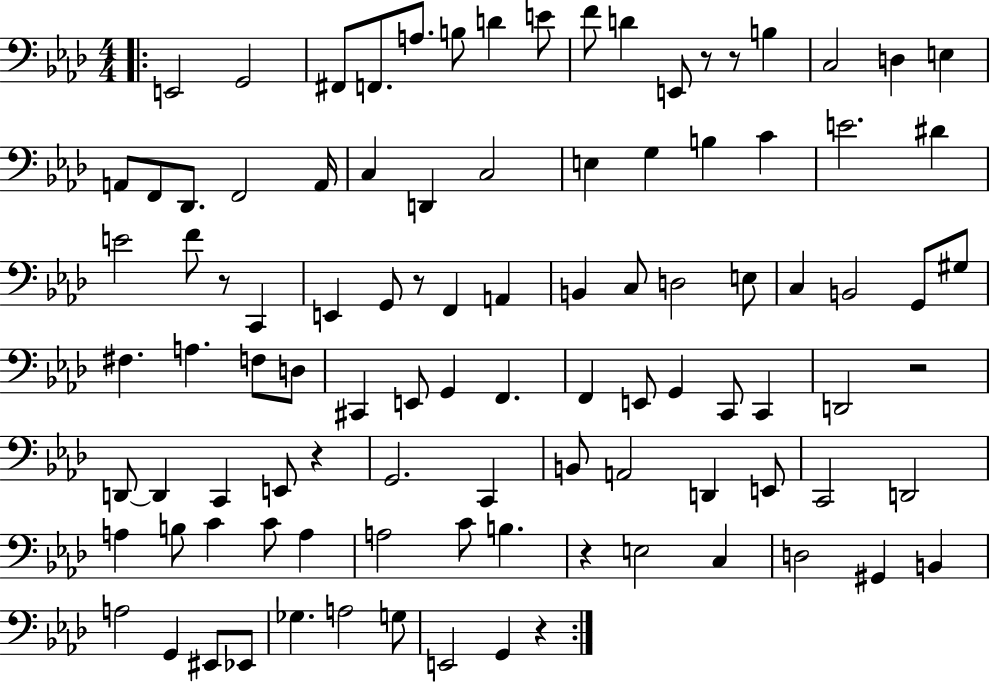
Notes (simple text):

E2/h G2/h F#2/e F2/e. A3/e. B3/e D4/q E4/e F4/e D4/q E2/e R/e R/e B3/q C3/h D3/q E3/q A2/e F2/e Db2/e. F2/h A2/s C3/q D2/q C3/h E3/q G3/q B3/q C4/q E4/h. D#4/q E4/h F4/e R/e C2/q E2/q G2/e R/e F2/q A2/q B2/q C3/e D3/h E3/e C3/q B2/h G2/e G#3/e F#3/q. A3/q. F3/e D3/e C#2/q E2/e G2/q F2/q. F2/q E2/e G2/q C2/e C2/q D2/h R/h D2/e D2/q C2/q E2/e R/q G2/h. C2/q B2/e A2/h D2/q E2/e C2/h D2/h A3/q B3/e C4/q C4/e A3/q A3/h C4/e B3/q. R/q E3/h C3/q D3/h G#2/q B2/q A3/h G2/q E#2/e Eb2/e Gb3/q. A3/h G3/e E2/h G2/q R/q